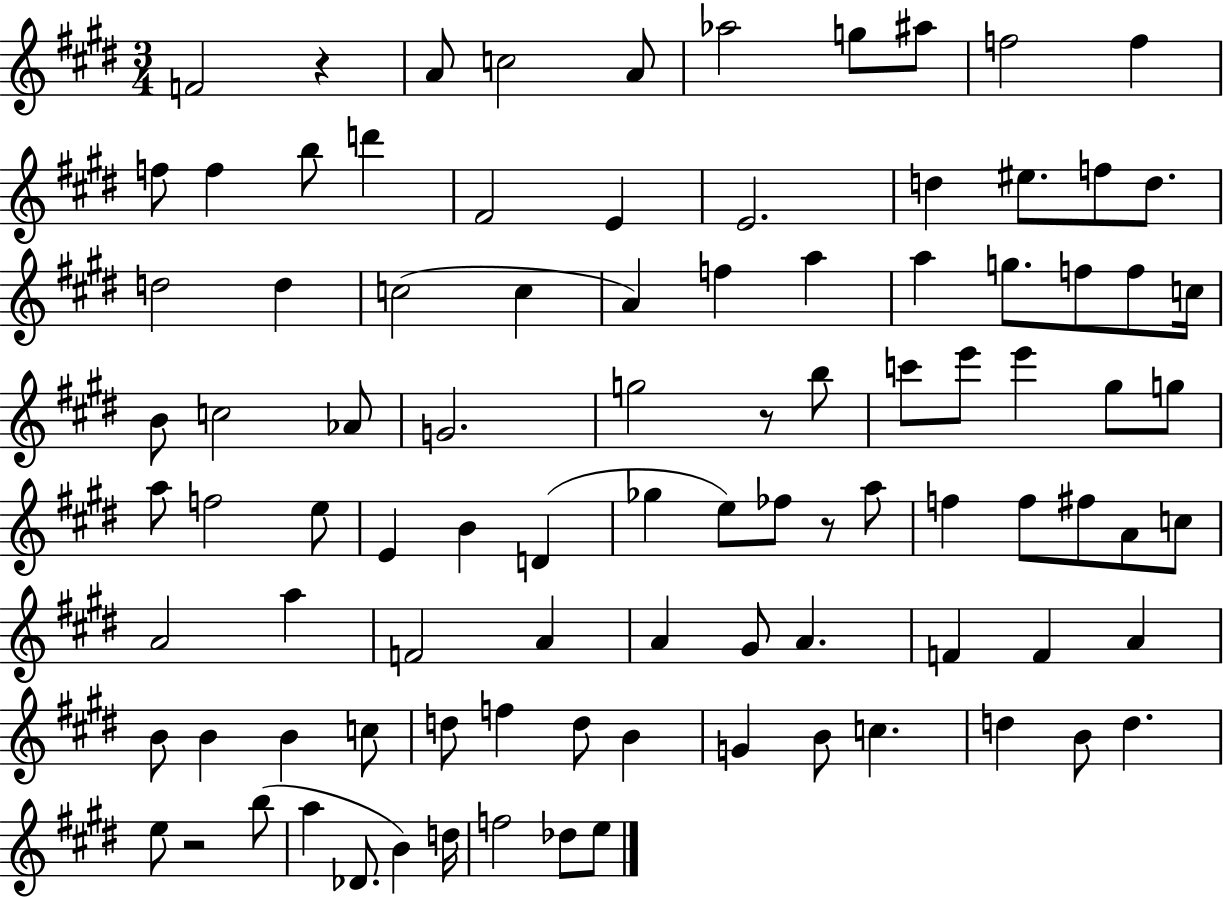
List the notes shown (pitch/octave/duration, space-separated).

F4/h R/q A4/e C5/h A4/e Ab5/h G5/e A#5/e F5/h F5/q F5/e F5/q B5/e D6/q F#4/h E4/q E4/h. D5/q E#5/e. F5/e D5/e. D5/h D5/q C5/h C5/q A4/q F5/q A5/q A5/q G5/e. F5/e F5/e C5/s B4/e C5/h Ab4/e G4/h. G5/h R/e B5/e C6/e E6/e E6/q G#5/e G5/e A5/e F5/h E5/e E4/q B4/q D4/q Gb5/q E5/e Fb5/e R/e A5/e F5/q F5/e F#5/e A4/e C5/e A4/h A5/q F4/h A4/q A4/q G#4/e A4/q. F4/q F4/q A4/q B4/e B4/q B4/q C5/e D5/e F5/q D5/e B4/q G4/q B4/e C5/q. D5/q B4/e D5/q. E5/e R/h B5/e A5/q Db4/e. B4/q D5/s F5/h Db5/e E5/e